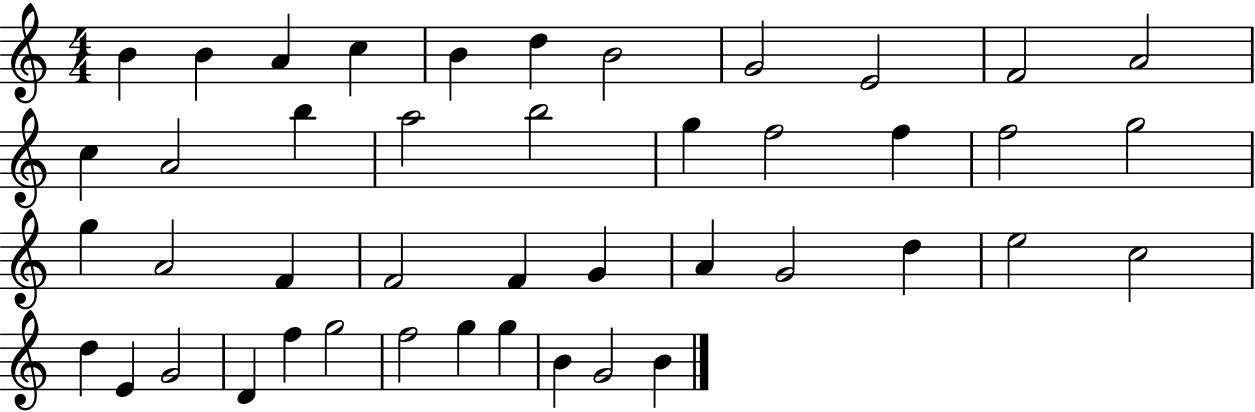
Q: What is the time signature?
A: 4/4